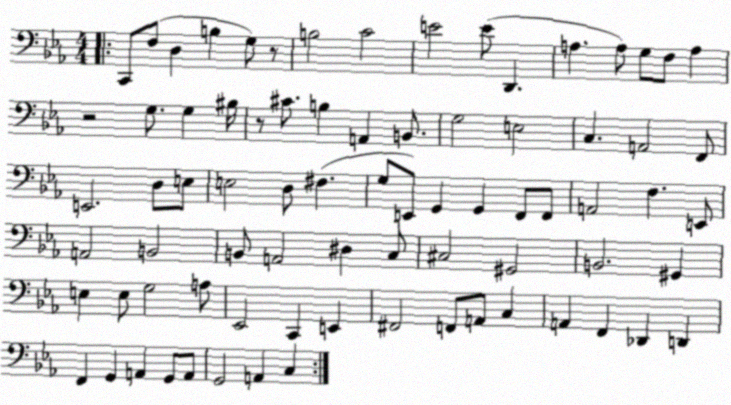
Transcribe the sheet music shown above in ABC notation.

X:1
T:
M:4/4
L:1/8
K:Eb clef=bass
|: C,, (F, D,2 =B,2 G,) z | =B,4 C4 | =E4 (=E D,,3 | =A,3 =A,) G, F, =A,2 |
z4 G,3/2 G,2 ^B,/2 | z ^C3/2 =B,2 =A,,2 =B,,3/2 | G,4 =E,4 | C,3 =A,,4 F,, |
=E,,6 D, =E, | =E,4 D, (^F,3 | G, =E,,) G,,2 G,,2 F,, F,, | =A,,4 F,3 =E,, |
=A,,4 =B,,4 | =B,, =A,,4 ^D,2 C, | ^C,4 ^G,,4 | =B,,6 ^G,,2 |
=E,2 =E, G,4 =A, | E,,4 C,,2 =E,,2 | ^F,,4 =F,, =A,, C,2 | =A,,2 F,,2 _D,,2 =D,,2 |
F,,2 G,,2 =A,,2 G,, =A,, | G,,4 =A,,2 C,2 :|